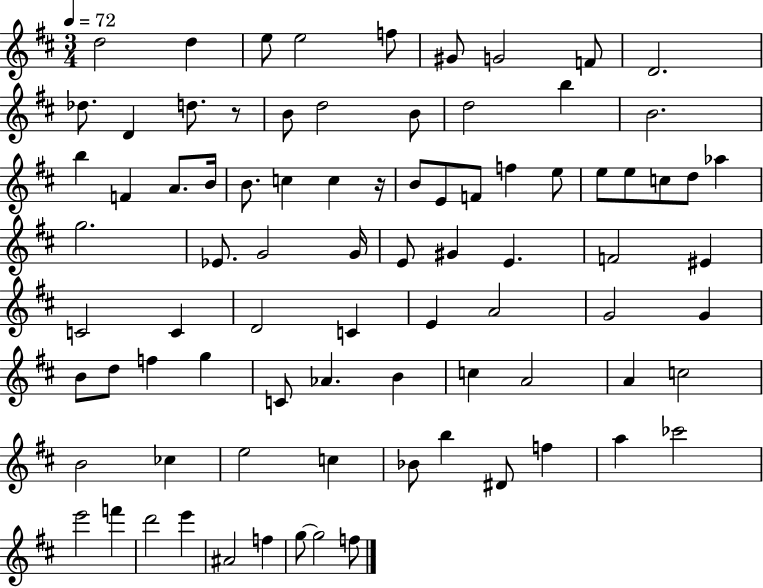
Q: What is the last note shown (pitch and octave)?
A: F5